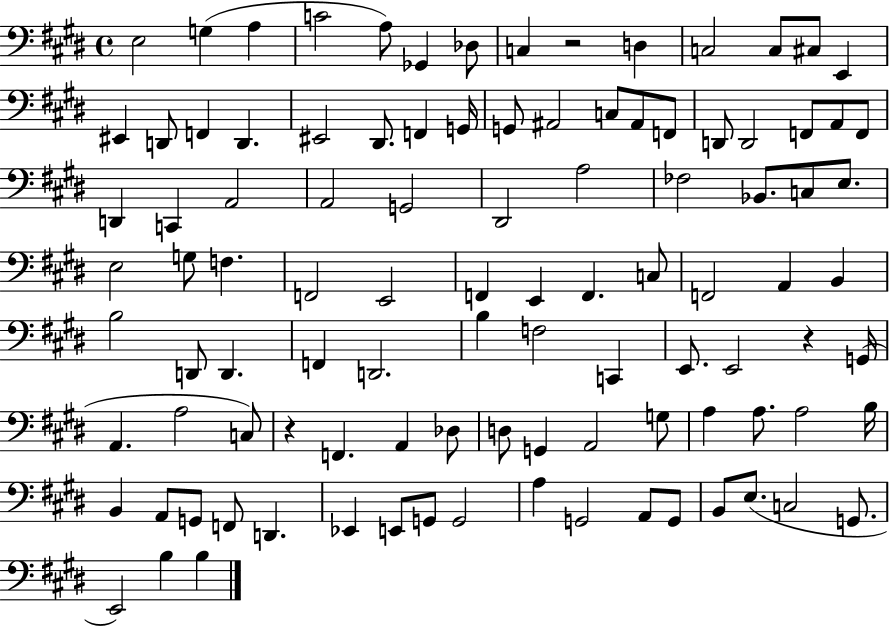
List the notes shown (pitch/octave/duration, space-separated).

E3/h G3/q A3/q C4/h A3/e Gb2/q Db3/e C3/q R/h D3/q C3/h C3/e C#3/e E2/q E#2/q D2/e F2/q D2/q. E#2/h D#2/e. F2/q G2/s G2/e A#2/h C3/e A#2/e F2/e D2/e D2/h F2/e A2/e F2/e D2/q C2/q A2/h A2/h G2/h D#2/h A3/h Fb3/h Bb2/e. C3/e E3/e. E3/h G3/e F3/q. F2/h E2/h F2/q E2/q F2/q. C3/e F2/h A2/q B2/q B3/h D2/e D2/q. F2/q D2/h. B3/q F3/h C2/q E2/e. E2/h R/q G2/s A2/q. A3/h C3/e R/q F2/q. A2/q Db3/e D3/e G2/q A2/h G3/e A3/q A3/e. A3/h B3/s B2/q A2/e G2/e F2/e D2/q. Eb2/q E2/e G2/e G2/h A3/q G2/h A2/e G2/e B2/e E3/e. C3/h G2/e. E2/h B3/q B3/q